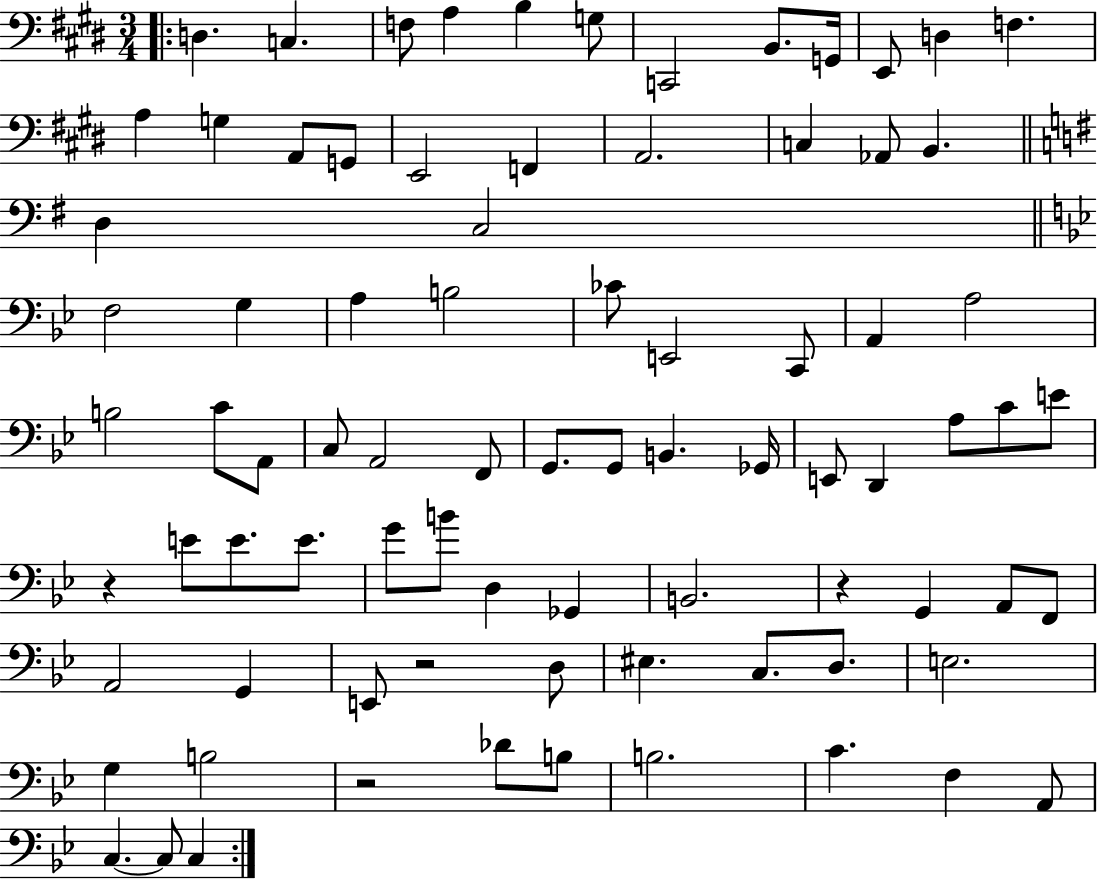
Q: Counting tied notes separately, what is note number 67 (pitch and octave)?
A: E3